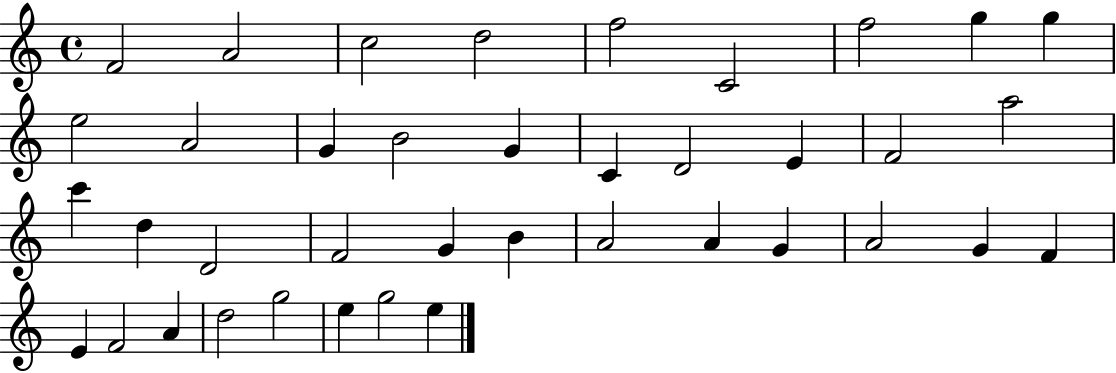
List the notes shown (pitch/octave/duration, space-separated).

F4/h A4/h C5/h D5/h F5/h C4/h F5/h G5/q G5/q E5/h A4/h G4/q B4/h G4/q C4/q D4/h E4/q F4/h A5/h C6/q D5/q D4/h F4/h G4/q B4/q A4/h A4/q G4/q A4/h G4/q F4/q E4/q F4/h A4/q D5/h G5/h E5/q G5/h E5/q